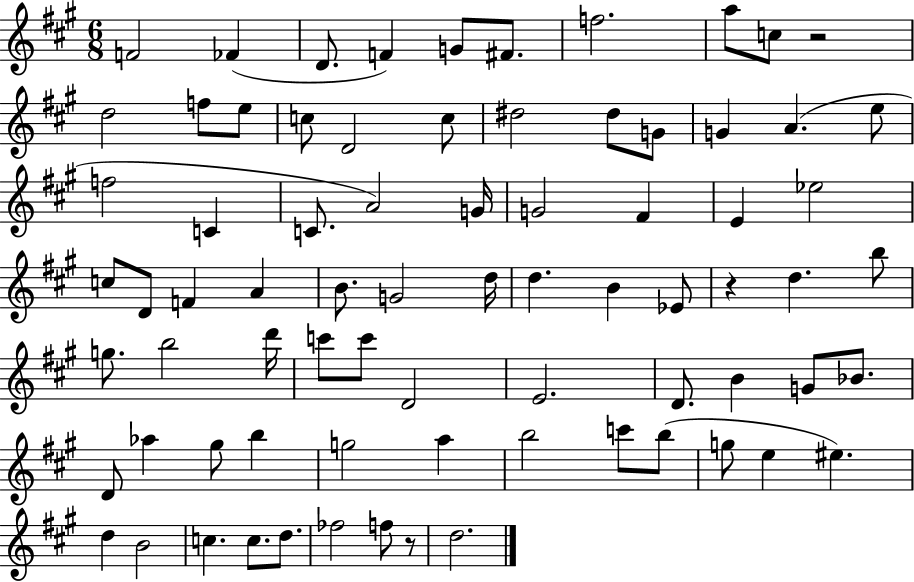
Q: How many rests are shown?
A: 3